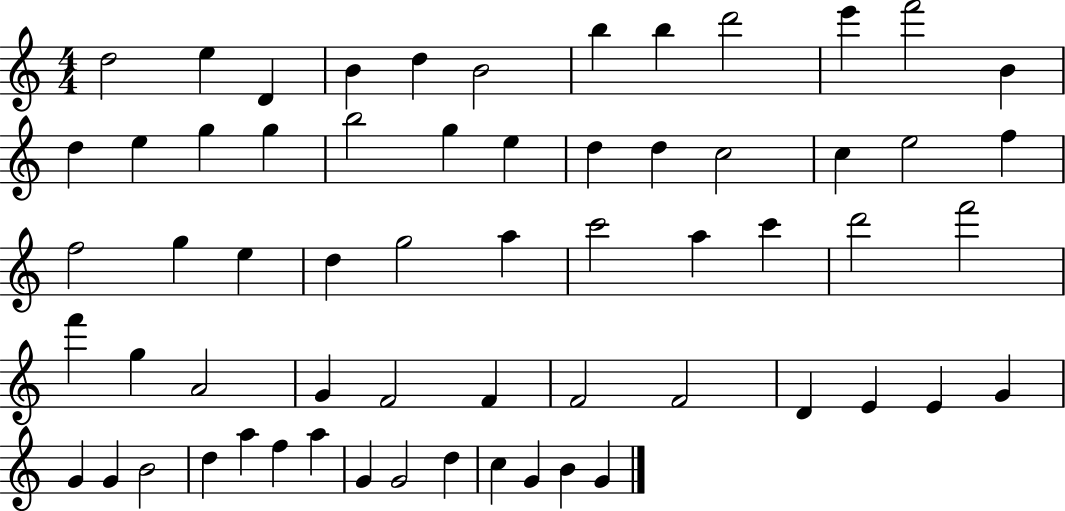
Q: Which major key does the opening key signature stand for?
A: C major